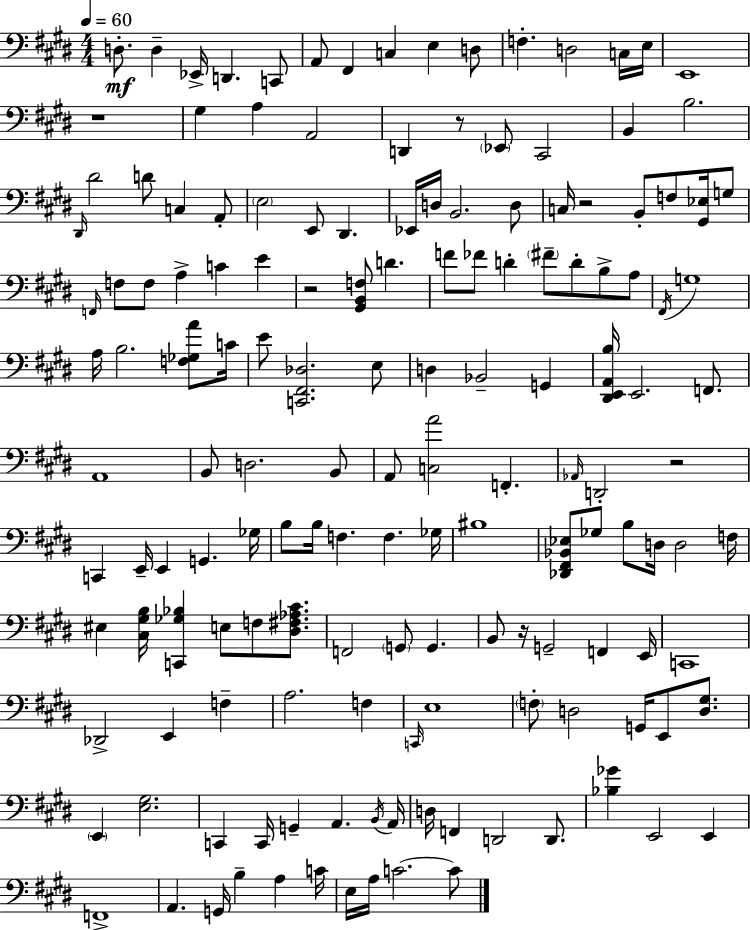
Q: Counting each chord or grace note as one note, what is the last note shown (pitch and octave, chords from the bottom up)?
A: C4